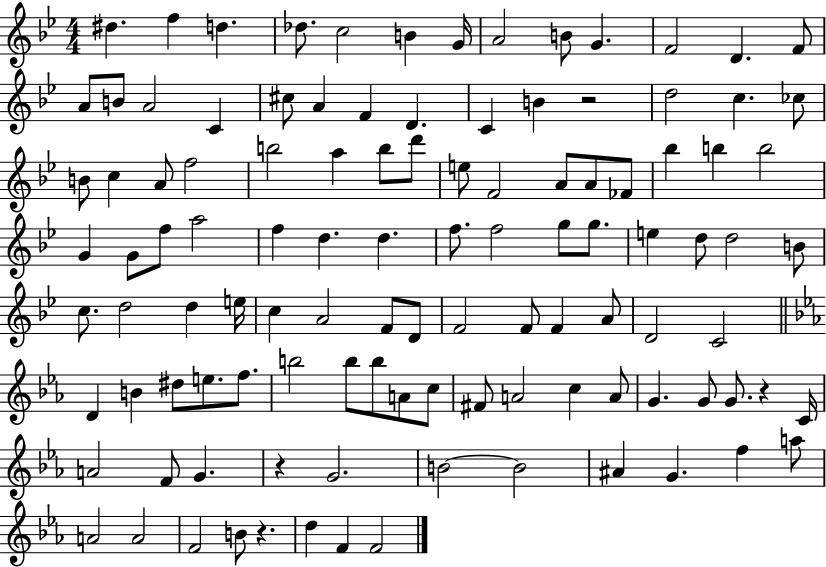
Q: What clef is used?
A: treble